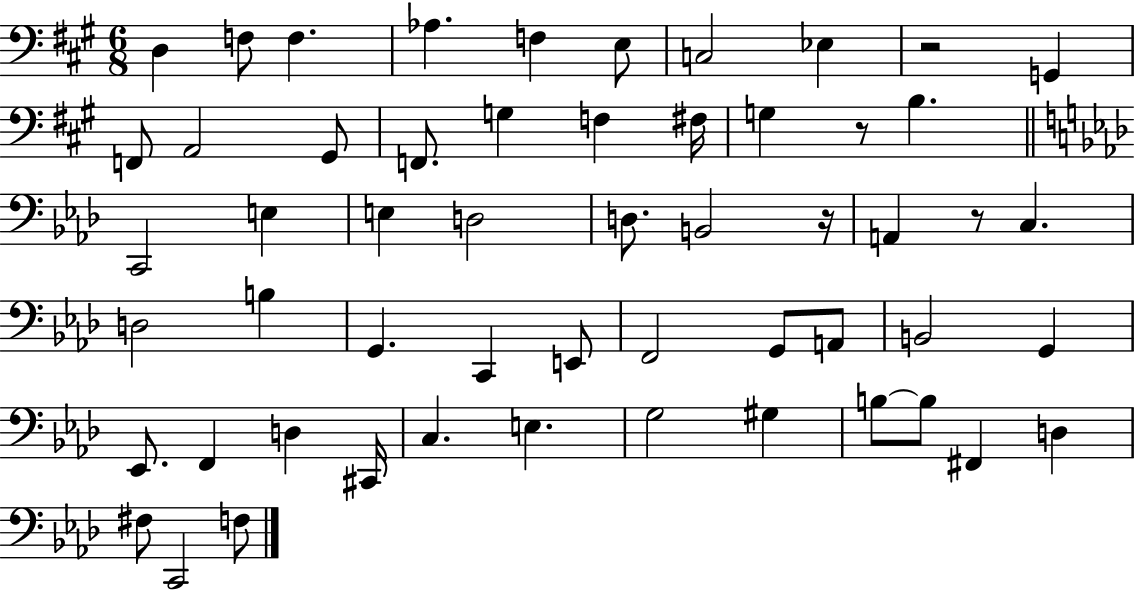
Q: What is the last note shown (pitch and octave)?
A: F3